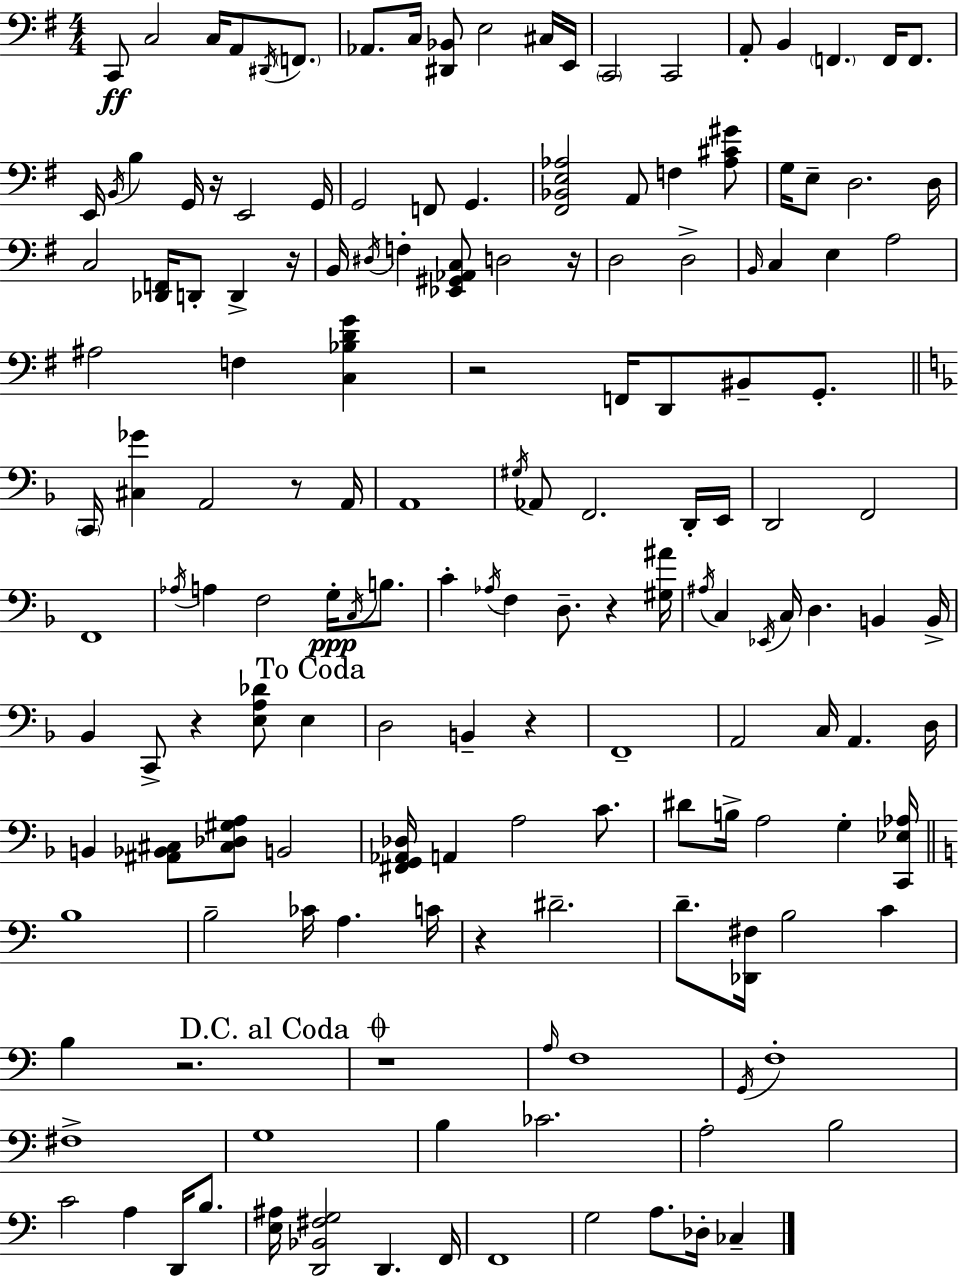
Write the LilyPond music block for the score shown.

{
  \clef bass
  \numericTimeSignature
  \time 4/4
  \key e \minor
  c,8\ff c2 c16 a,8 \acciaccatura { dis,16 } \parenthesize f,8. | aes,8. c16 <dis, bes,>8 e2 cis16 e,16 | \parenthesize c,2 c,2 | a,8-. b,4 \parenthesize f,4. f,16 f,8. | \break e,16 \acciaccatura { b,16 } b4 g,16 r16 e,2 g,16 | g,2 f,8 g,4. | <fis, bes, e aes>2 a,8 f4 <aes cis' gis'>8 | g16 e8-- d2. d16 | \break c2 <des, f,>16 d,8-. d,4-> r16 | b,16 \acciaccatura { dis16 } f4-. <ees, gis, aes, c>8 d2 r16 | d2 d2-> | \grace { b,16 } c4 e4 a2 | \break ais2 f4 <c bes d' g'>4 | r2 f,16 d,8 bis,8-- g,8.-. | \bar "||" \break \key f \major \parenthesize c,16 <cis ges'>4 a,2 r8 a,16 | a,1 | \acciaccatura { gis16 } aes,8 f,2. d,16-. e,16 | d,2 f,2 | \break f,1 | \acciaccatura { aes16 } a4 f2 g16-.\ppp \acciaccatura { c16 } b8. | c'4-. \acciaccatura { aes16 } f4 d8.-- r4 <gis ais'>16 | \acciaccatura { ais16 } c4 \acciaccatura { ees,16 } c16 d4. b,4 b,16-> | \break bes,4 c,8-> r4 <e a des'>8 e4 | \once \override Score.RehearsalMark.break-visibility = #begin-of-line-invisible \once \override Score.RehearsalMark.self-alignment-X = #RIGHT \mark "To Coda" d2 b,4-- r4 | f,1-- | a,2 c16 a,4. d16 | \break b,4 <ais, bes, cis>8 <cis des gis a>8 b,2 | <fis, g, aes, des>16 a,4 a2 c'8. | dis'8 b16-> a2 g4-. <c, ees aes>16 | \bar "||" \break \key c \major b1 | b2-- ces'16 a4. c'16 | r4 dis'2.-- | d'8.-- <des, fis>16 b2 c'4 | \break b4 r2. | \once \override Score.RehearsalMark.break-visibility = #begin-of-line-invisible \once \override Score.RehearsalMark.self-alignment-X = #RIGHT \mark "D.C. al Coda" <>^\markup { \musicglyph "scripts.coda" } r1 | \grace { a16 } f1 | \acciaccatura { g,16 } f1-. | \break fis1-> | g1 | b4 ces'2. | a2-. b2 | \break c'2 a4 d,16 b8. | <e ais>16 <d, bes, fis g>2 d,4. f,16 | f,1 | g2 a8. des16-. ces4-- | \break \bar "|."
}